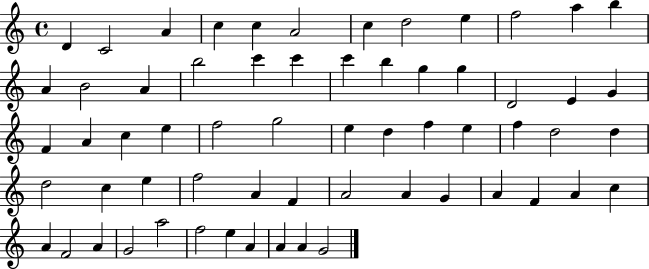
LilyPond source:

{
  \clef treble
  \time 4/4
  \defaultTimeSignature
  \key c \major
  d'4 c'2 a'4 | c''4 c''4 a'2 | c''4 d''2 e''4 | f''2 a''4 b''4 | \break a'4 b'2 a'4 | b''2 c'''4 c'''4 | c'''4 b''4 g''4 g''4 | d'2 e'4 g'4 | \break f'4 a'4 c''4 e''4 | f''2 g''2 | e''4 d''4 f''4 e''4 | f''4 d''2 d''4 | \break d''2 c''4 e''4 | f''2 a'4 f'4 | a'2 a'4 g'4 | a'4 f'4 a'4 c''4 | \break a'4 f'2 a'4 | g'2 a''2 | f''2 e''4 a'4 | a'4 a'4 g'2 | \break \bar "|."
}